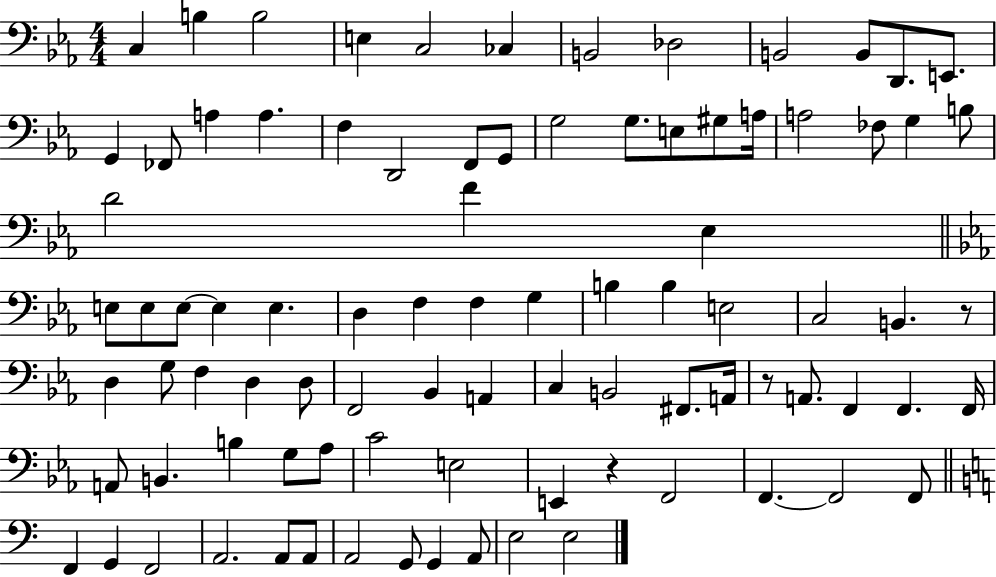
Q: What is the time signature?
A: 4/4